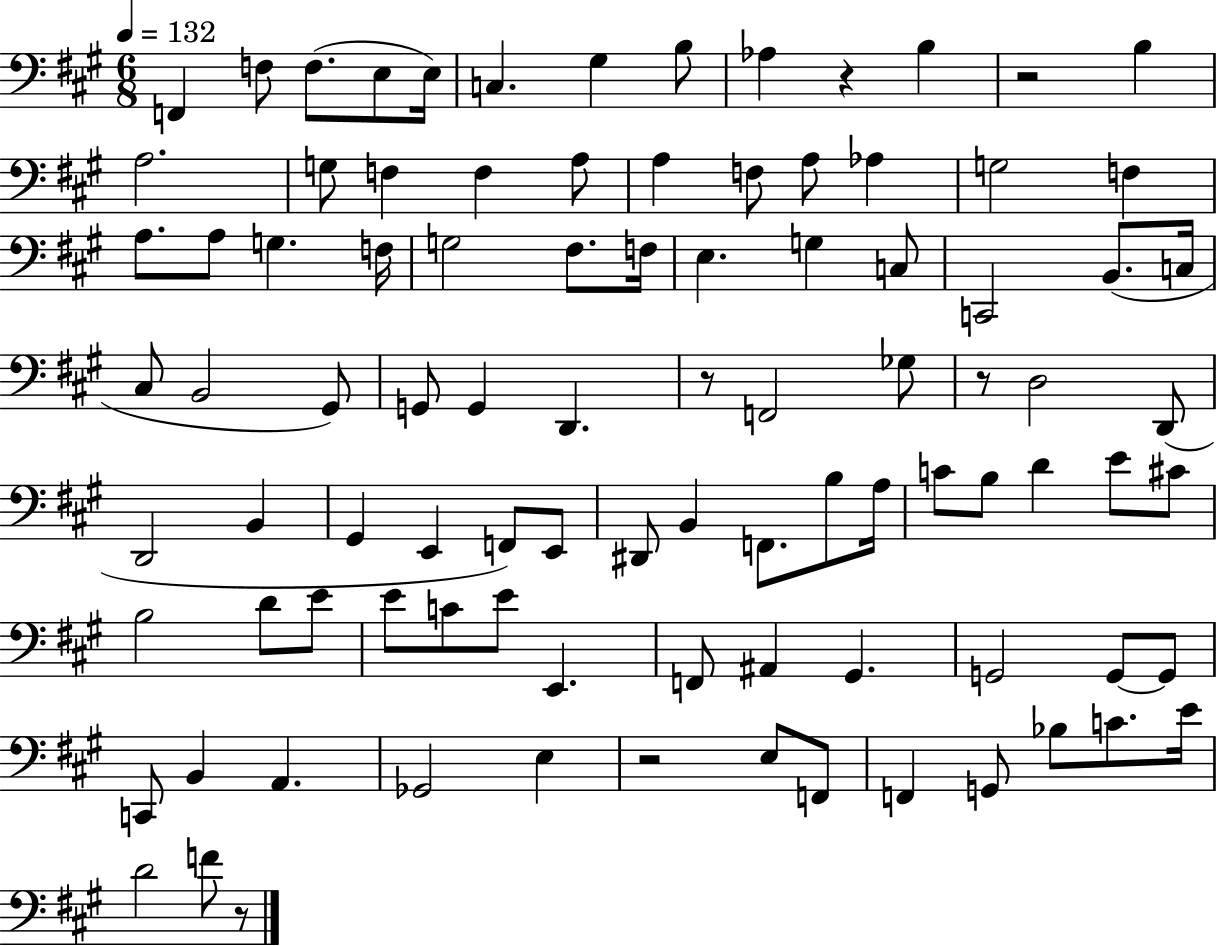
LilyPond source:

{
  \clef bass
  \numericTimeSignature
  \time 6/8
  \key a \major
  \tempo 4 = 132
  f,4 f8 f8.( e8 e16) | c4. gis4 b8 | aes4 r4 b4 | r2 b4 | \break a2. | g8 f4 f4 a8 | a4 f8 a8 aes4 | g2 f4 | \break a8. a8 g4. f16 | g2 fis8. f16 | e4. g4 c8 | c,2 b,8.( c16 | \break cis8 b,2 gis,8) | g,8 g,4 d,4. | r8 f,2 ges8 | r8 d2 d,8( | \break d,2 b,4 | gis,4 e,4 f,8) e,8 | dis,8 b,4 f,8. b8 a16 | c'8 b8 d'4 e'8 cis'8 | \break b2 d'8 e'8 | e'8 c'8 e'8 e,4. | f,8 ais,4 gis,4. | g,2 g,8~ g,8 | \break c,8 b,4 a,4. | ges,2 e4 | r2 e8 f,8 | f,4 g,8 bes8 c'8. e'16 | \break d'2 f'8 r8 | \bar "|."
}